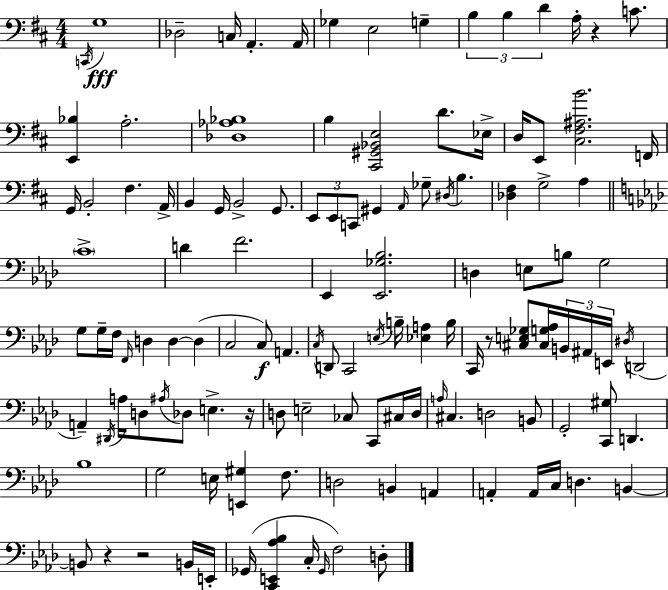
{
  \clef bass
  \numericTimeSignature
  \time 4/4
  \key d \major
  \acciaccatura { c,16 }\fff g1 | des2-- c16 a,4.-. a,16 | ges4 e2 g4-- | \tuplet 3/2 { b4 b4 d'4 } a16-. r4 c'8. | \break <e, bes>4 a2.-. | <des aes bes>1 | b4 <cis, gis, bes, e>2 d'8. ees16-> | d16 e,8 <cis fis ais b'>2. f,16 | \break g,16 b,2-. fis4. a,16-> | b,4 g,16 b,2-> g,8. | \tuplet 3/2 { e,8 e,8 c,8 } gis,4 \grace { a,16 } ges8-- \acciaccatura { dis16 } b4. | <des fis>4 g2-> a4 | \break \bar "||" \break \key f \minor \parenthesize c'1-> | d'4 f'2. | ees,4 <ees, ges bes>2. | d4 e8 b8 g2 | \break g8 g16-- f16 \grace { f,16 } d4 d4~ d4( | c2 c8\f) a,4. | \acciaccatura { c16 } d,8 c,2 \acciaccatura { e16 } b16-- <ees a>4 b16 | c,16 r8 <cis e ges>8 <cis g aes>16 \tuplet 3/2 { b,16 ais,16 e,16 } \acciaccatura { dis16 }( d,2 | \break a,4--) \acciaccatura { dis,16 } a16 d8 \acciaccatura { ais16 } des8 e4.-> r16 | d8 e2-- ces8 c,8 cis16 d16 | \grace { a16 } cis4. d2 b,8 | g,2-. <c, gis>8 d,4. | \break bes1 | g2 e16 <e, gis>4 f8. | d2 b,4 a,4 | a,4-. a,16 c16 d4. b,4~ | \break b,8 r4 r2 b,16 e,16-. | ges,16( <c, e, aes bes>4 c16-. \grace { ges,16 } f2) d8-. | \bar "|."
}